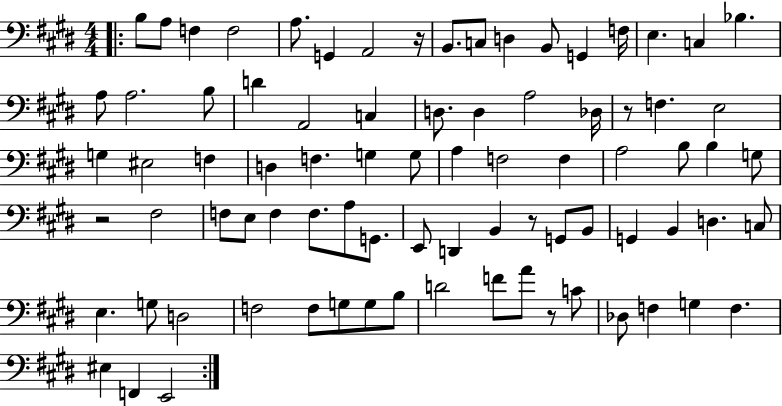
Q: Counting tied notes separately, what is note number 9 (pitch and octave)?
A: C3